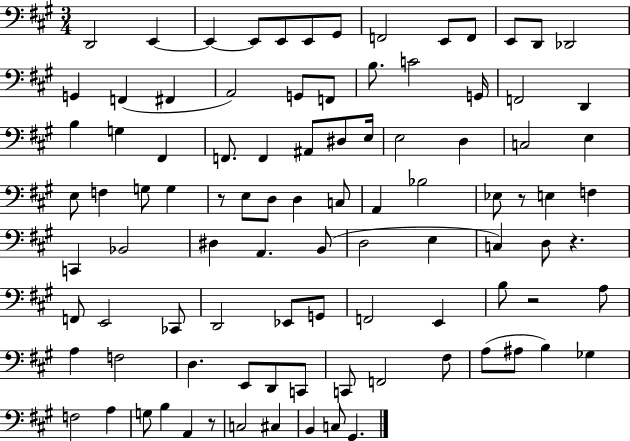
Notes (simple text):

D2/h E2/q E2/q E2/e E2/e E2/e G#2/e F2/h E2/e F2/e E2/e D2/e Db2/h G2/q F2/q F#2/q A2/h G2/e F2/e B3/e. C4/h G2/s F2/h D2/q B3/q G3/q F#2/q F2/e. F2/q A#2/e D#3/e E3/s E3/h D3/q C3/h E3/q E3/e F3/q G3/e G3/q R/e E3/e D3/e D3/q C3/e A2/q Bb3/h Eb3/e R/e E3/q F3/q C2/q Bb2/h D#3/q A2/q. B2/e D3/h E3/q C3/q D3/e R/q. F2/e E2/h Cb2/e D2/h Eb2/e G2/e F2/h E2/q B3/e R/h A3/e A3/q F3/h D3/q. E2/e D2/e C2/e C2/e F2/h F#3/e A3/e A#3/e B3/q Gb3/q F3/h A3/q G3/e B3/q A2/q R/e C3/h C#3/q B2/q C3/e G#2/q.